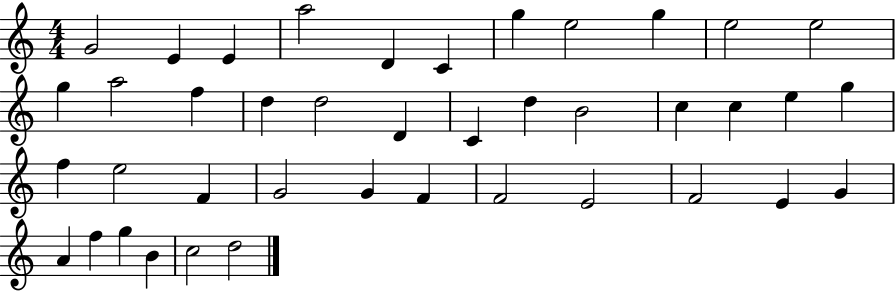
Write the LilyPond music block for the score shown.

{
  \clef treble
  \numericTimeSignature
  \time 4/4
  \key c \major
  g'2 e'4 e'4 | a''2 d'4 c'4 | g''4 e''2 g''4 | e''2 e''2 | \break g''4 a''2 f''4 | d''4 d''2 d'4 | c'4 d''4 b'2 | c''4 c''4 e''4 g''4 | \break f''4 e''2 f'4 | g'2 g'4 f'4 | f'2 e'2 | f'2 e'4 g'4 | \break a'4 f''4 g''4 b'4 | c''2 d''2 | \bar "|."
}